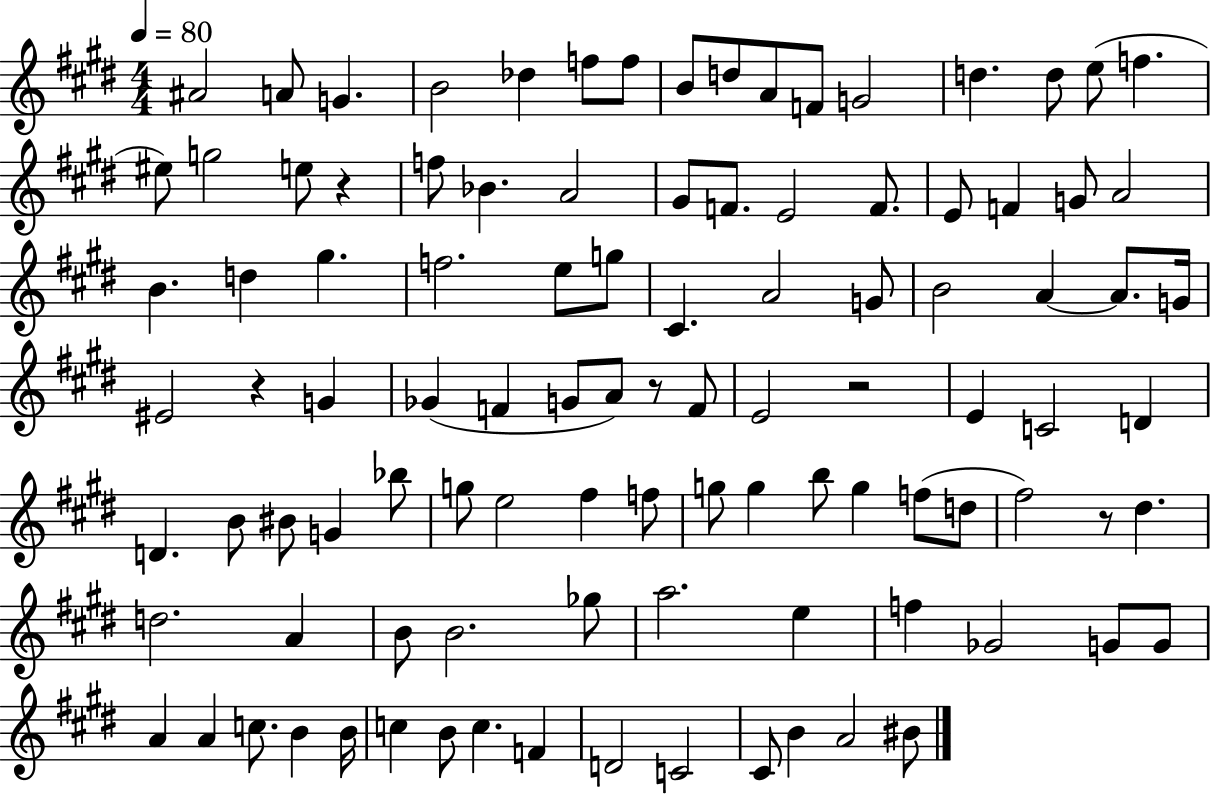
A#4/h A4/e G4/q. B4/h Db5/q F5/e F5/e B4/e D5/e A4/e F4/e G4/h D5/q. D5/e E5/e F5/q. E#5/e G5/h E5/e R/q F5/e Bb4/q. A4/h G#4/e F4/e. E4/h F4/e. E4/e F4/q G4/e A4/h B4/q. D5/q G#5/q. F5/h. E5/e G5/e C#4/q. A4/h G4/e B4/h A4/q A4/e. G4/s E#4/h R/q G4/q Gb4/q F4/q G4/e A4/e R/e F4/e E4/h R/h E4/q C4/h D4/q D4/q. B4/e B#4/e G4/q Bb5/e G5/e E5/h F#5/q F5/e G5/e G5/q B5/e G5/q F5/e D5/e F#5/h R/e D#5/q. D5/h. A4/q B4/e B4/h. Gb5/e A5/h. E5/q F5/q Gb4/h G4/e G4/e A4/q A4/q C5/e. B4/q B4/s C5/q B4/e C5/q. F4/q D4/h C4/h C#4/e B4/q A4/h B#4/e